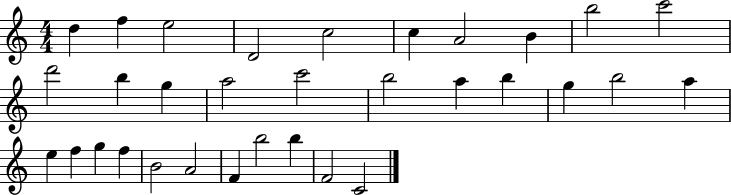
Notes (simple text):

D5/q F5/q E5/h D4/h C5/h C5/q A4/h B4/q B5/h C6/h D6/h B5/q G5/q A5/h C6/h B5/h A5/q B5/q G5/q B5/h A5/q E5/q F5/q G5/q F5/q B4/h A4/h F4/q B5/h B5/q F4/h C4/h